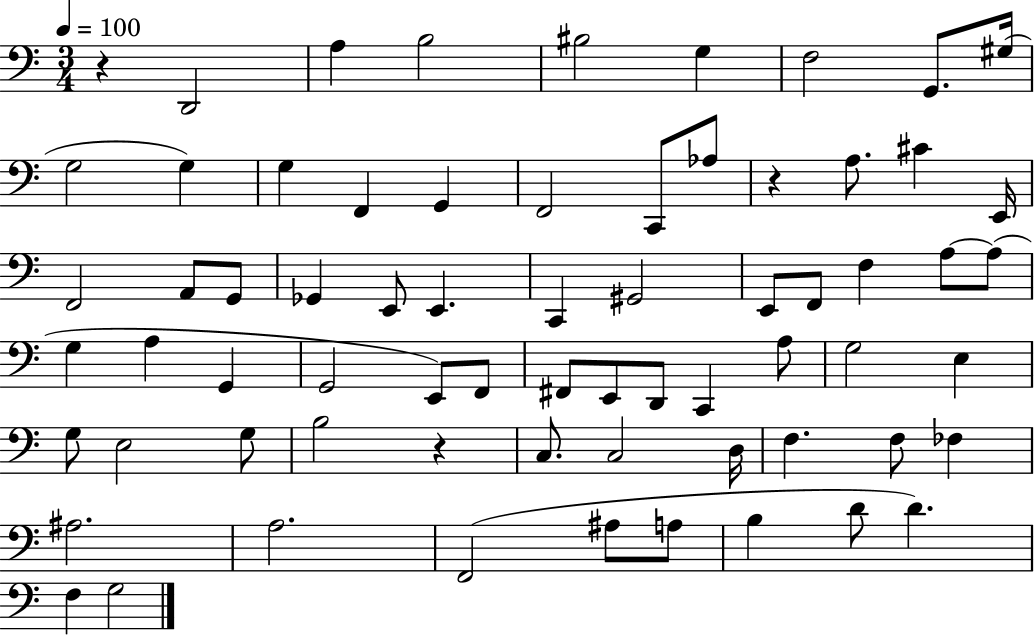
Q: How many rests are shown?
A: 3